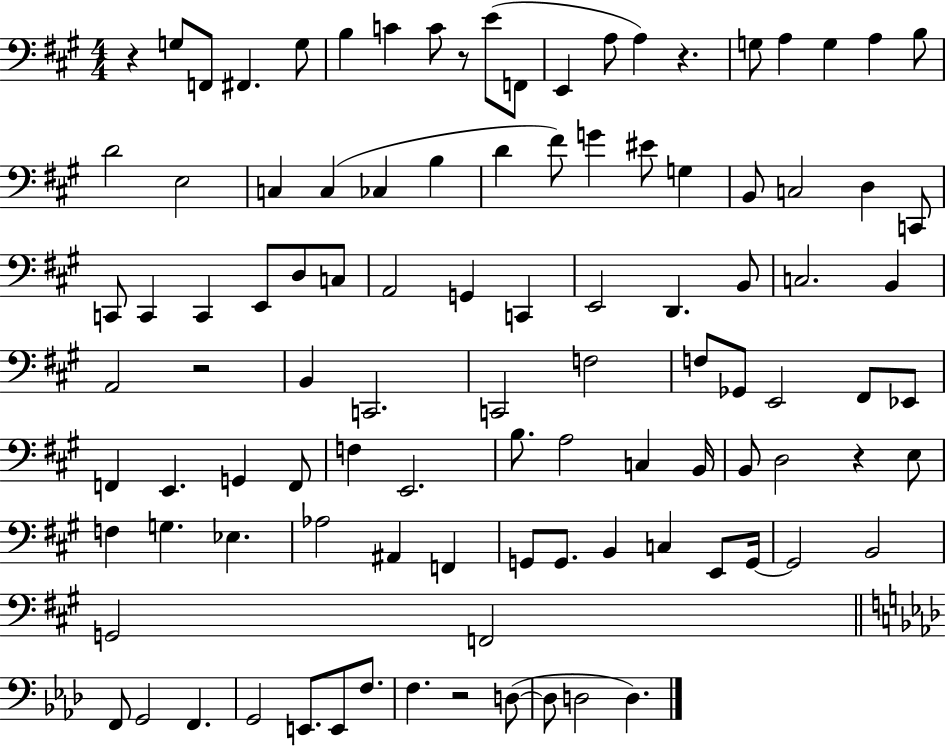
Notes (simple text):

R/q G3/e F2/e F#2/q. G3/e B3/q C4/q C4/e R/e E4/e F2/e E2/q A3/e A3/q R/q. G3/e A3/q G3/q A3/q B3/e D4/h E3/h C3/q C3/q Cb3/q B3/q D4/q F#4/e G4/q E#4/e G3/q B2/e C3/h D3/q C2/e C2/e C2/q C2/q E2/e D3/e C3/e A2/h G2/q C2/q E2/h D2/q. B2/e C3/h. B2/q A2/h R/h B2/q C2/h. C2/h F3/h F3/e Gb2/e E2/h F#2/e Eb2/e F2/q E2/q. G2/q F2/e F3/q E2/h. B3/e. A3/h C3/q B2/s B2/e D3/h R/q E3/e F3/q G3/q. Eb3/q. Ab3/h A#2/q F2/q G2/e G2/e. B2/q C3/q E2/e G2/s G2/h B2/h G2/h F2/h F2/e G2/h F2/q. G2/h E2/e. E2/e F3/e. F3/q. R/h D3/e D3/e D3/h D3/q.